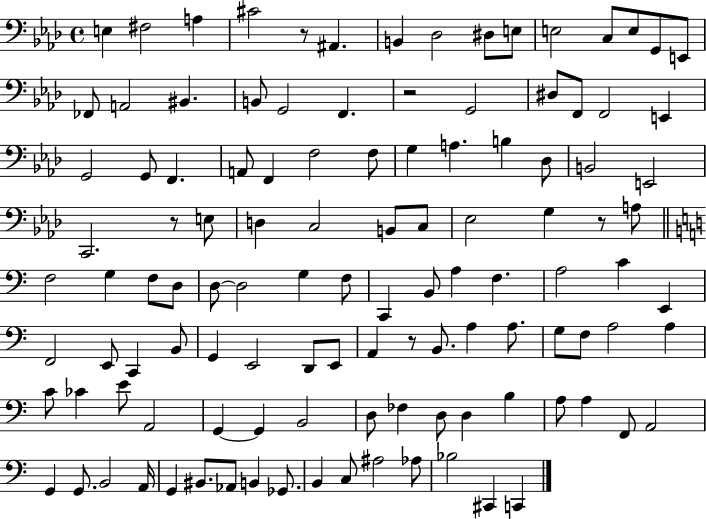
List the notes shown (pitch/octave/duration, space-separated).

E3/q F#3/h A3/q C#4/h R/e A#2/q. B2/q Db3/h D#3/e E3/e E3/h C3/e E3/e G2/e E2/e Fb2/e A2/h B#2/q. B2/e G2/h F2/q. R/h G2/h D#3/e F2/e F2/h E2/q G2/h G2/e F2/q. A2/e F2/q F3/h F3/e G3/q A3/q. B3/q Db3/e B2/h E2/h C2/h. R/e E3/e D3/q C3/h B2/e C3/e Eb3/h G3/q R/e A3/e F3/h G3/q F3/e D3/e D3/e D3/h G3/q F3/e C2/q B2/e A3/q F3/q. A3/h C4/q E2/q F2/h E2/e C2/q B2/e G2/q E2/h D2/e E2/e A2/q R/e B2/e. A3/q A3/e. G3/e F3/e A3/h A3/q C4/e Cb4/q E4/e A2/h G2/q G2/q B2/h D3/e Fb3/q D3/e D3/q B3/q A3/e A3/q F2/e A2/h G2/q G2/e. B2/h A2/s G2/q B#2/e. Ab2/e B2/q Gb2/e. B2/q C3/e A#3/h Ab3/e Bb3/h C#2/q C2/q